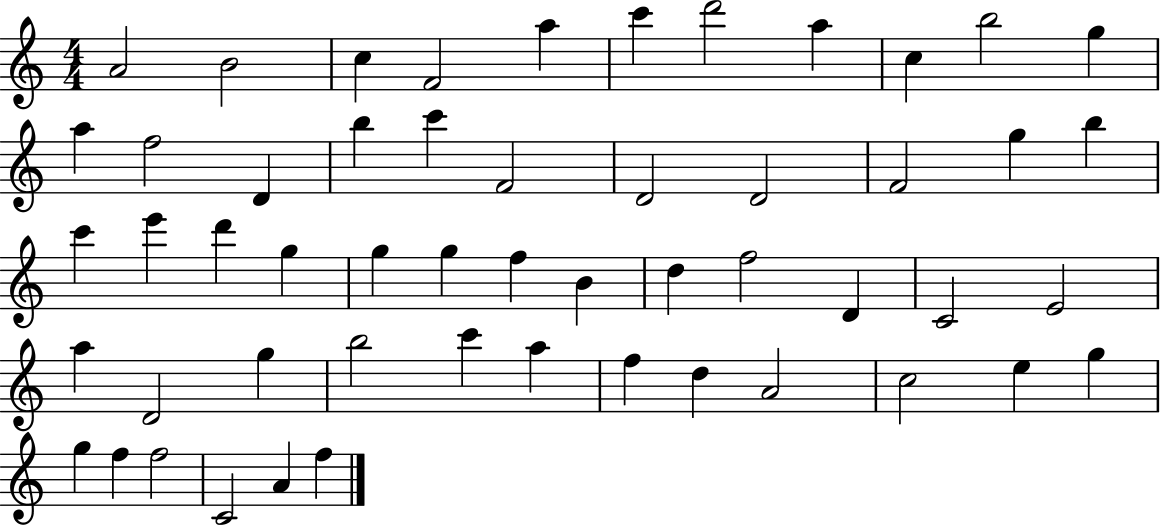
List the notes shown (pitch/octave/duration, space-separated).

A4/h B4/h C5/q F4/h A5/q C6/q D6/h A5/q C5/q B5/h G5/q A5/q F5/h D4/q B5/q C6/q F4/h D4/h D4/h F4/h G5/q B5/q C6/q E6/q D6/q G5/q G5/q G5/q F5/q B4/q D5/q F5/h D4/q C4/h E4/h A5/q D4/h G5/q B5/h C6/q A5/q F5/q D5/q A4/h C5/h E5/q G5/q G5/q F5/q F5/h C4/h A4/q F5/q